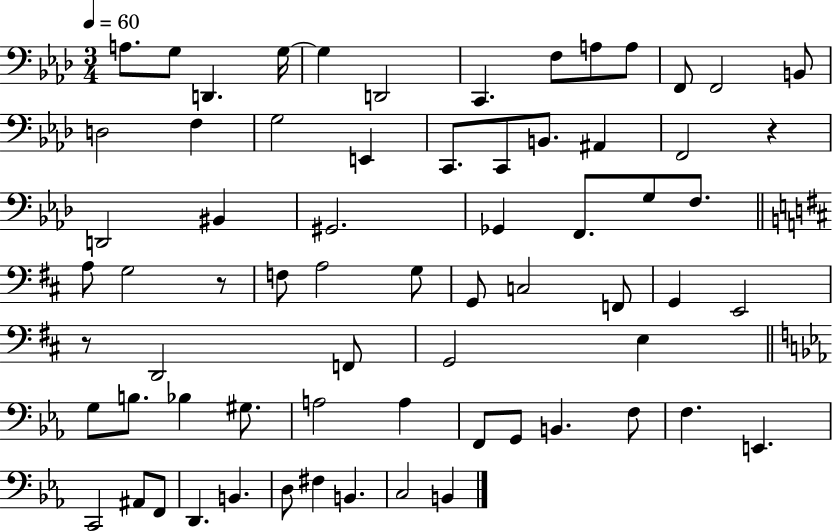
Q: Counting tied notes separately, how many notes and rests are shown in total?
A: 68